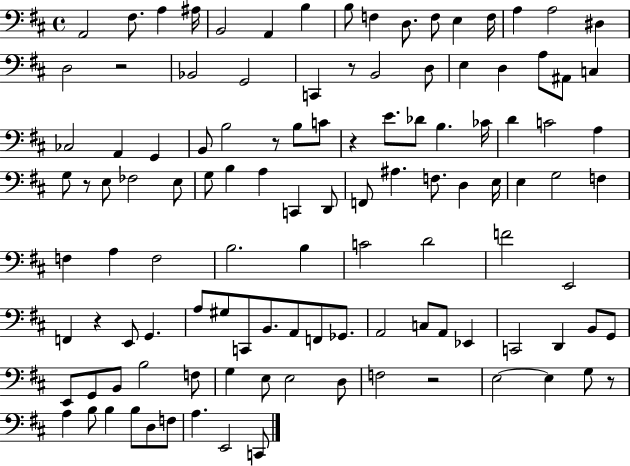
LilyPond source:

{
  \clef bass
  \time 4/4
  \defaultTimeSignature
  \key d \major
  a,2 fis8. a4 ais16 | b,2 a,4 b4 | b8 f4 d8. f8 e4 f16 | a4 a2 dis4 | \break d2 r2 | bes,2 g,2 | c,4 r8 b,2 d8 | e4 d4 a8 ais,8 c4 | \break ces2 a,4 g,4 | b,8 b2 r8 b8 c'8 | r4 e'8. des'8 b4. ces'16 | d'4 c'2 a4 | \break g8 r8 e8 fes2 e8 | g8 b4 a4 c,4 d,8 | f,8 ais4. f8. d4 e16 | e4 g2 f4 | \break f4 a4 f2 | b2. b4 | c'2 d'2 | f'2 e,2 | \break f,4 r4 e,8 g,4. | a8 gis8 c,8 b,8. a,8 f,8 ges,8. | a,2 c8 a,8 ees,4 | c,2 d,4 b,8 g,8 | \break e,8 g,8 b,8 b2 f8 | g4 e8 e2 d8 | f2 r2 | e2~ e4 g8 r8 | \break a4 b8 b4 b8 d8 f8 | a4. e,2 c,8 | \bar "|."
}